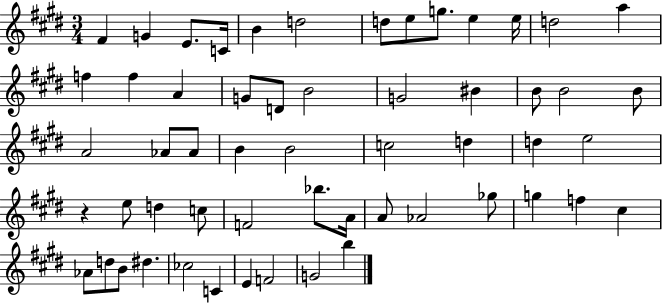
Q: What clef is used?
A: treble